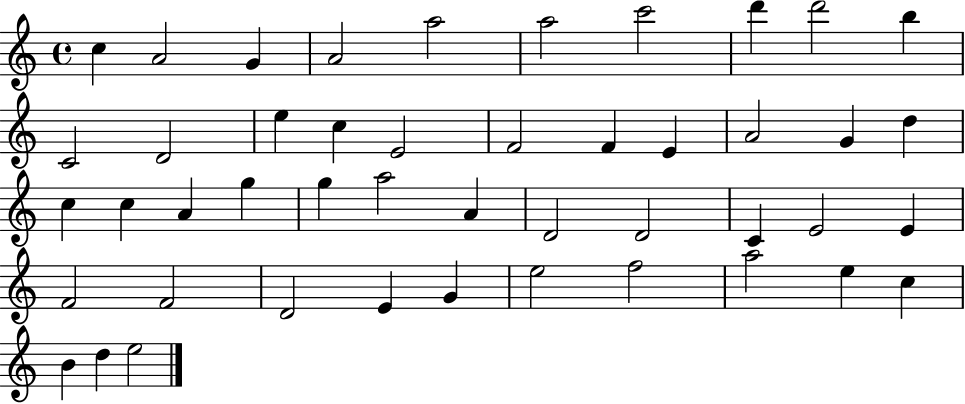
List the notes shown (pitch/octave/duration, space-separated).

C5/q A4/h G4/q A4/h A5/h A5/h C6/h D6/q D6/h B5/q C4/h D4/h E5/q C5/q E4/h F4/h F4/q E4/q A4/h G4/q D5/q C5/q C5/q A4/q G5/q G5/q A5/h A4/q D4/h D4/h C4/q E4/h E4/q F4/h F4/h D4/h E4/q G4/q E5/h F5/h A5/h E5/q C5/q B4/q D5/q E5/h